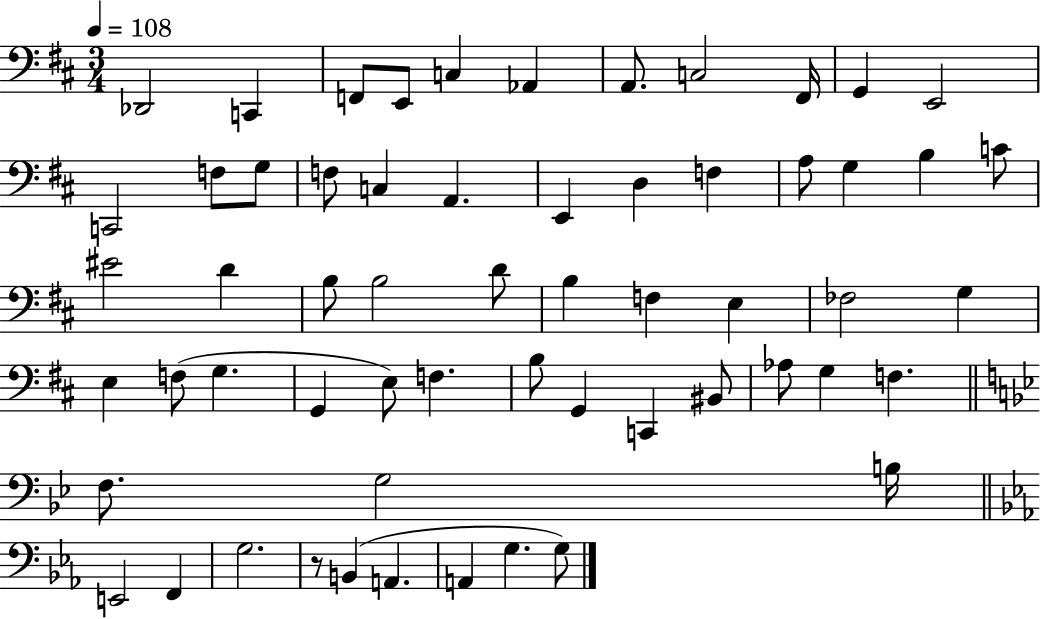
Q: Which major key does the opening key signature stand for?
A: D major